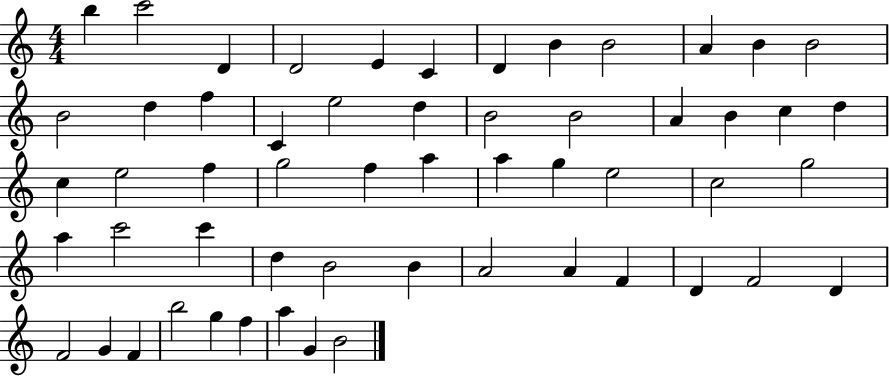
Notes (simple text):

B5/q C6/h D4/q D4/h E4/q C4/q D4/q B4/q B4/h A4/q B4/q B4/h B4/h D5/q F5/q C4/q E5/h D5/q B4/h B4/h A4/q B4/q C5/q D5/q C5/q E5/h F5/q G5/h F5/q A5/q A5/q G5/q E5/h C5/h G5/h A5/q C6/h C6/q D5/q B4/h B4/q A4/h A4/q F4/q D4/q F4/h D4/q F4/h G4/q F4/q B5/h G5/q F5/q A5/q G4/q B4/h